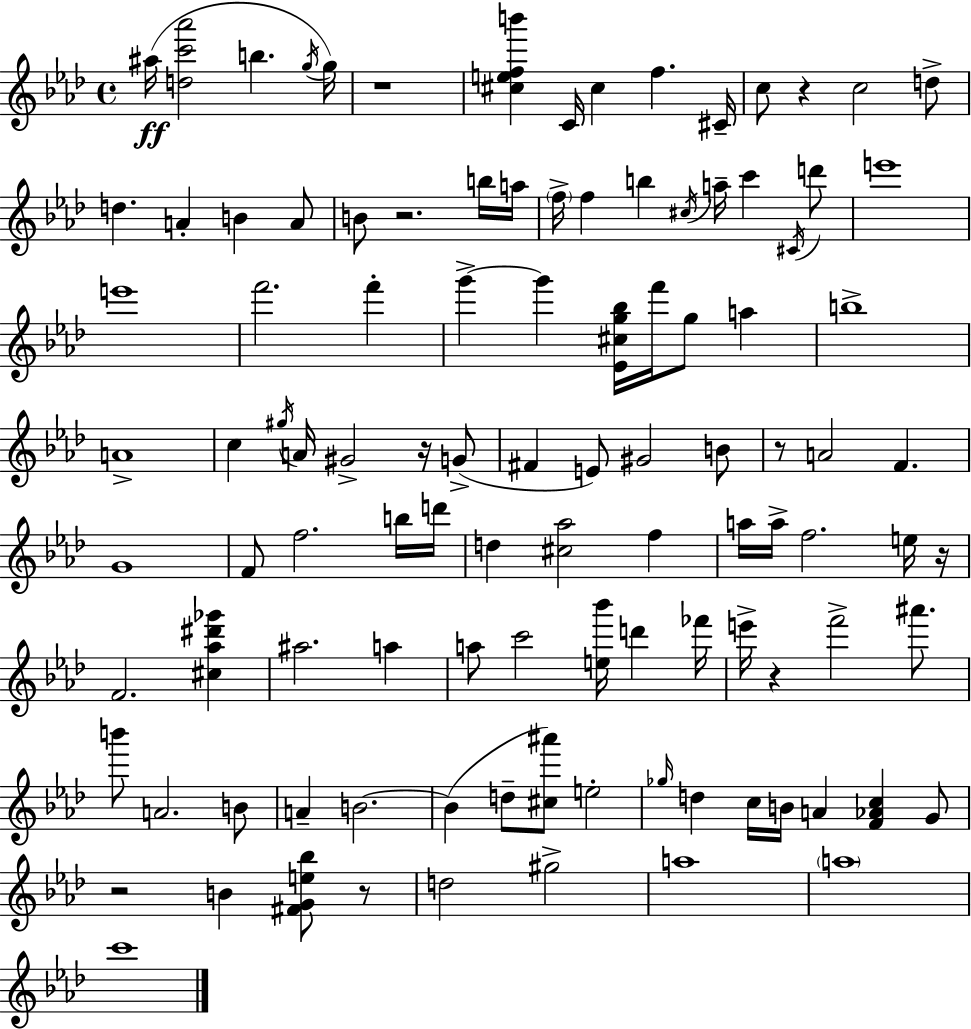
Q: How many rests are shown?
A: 9